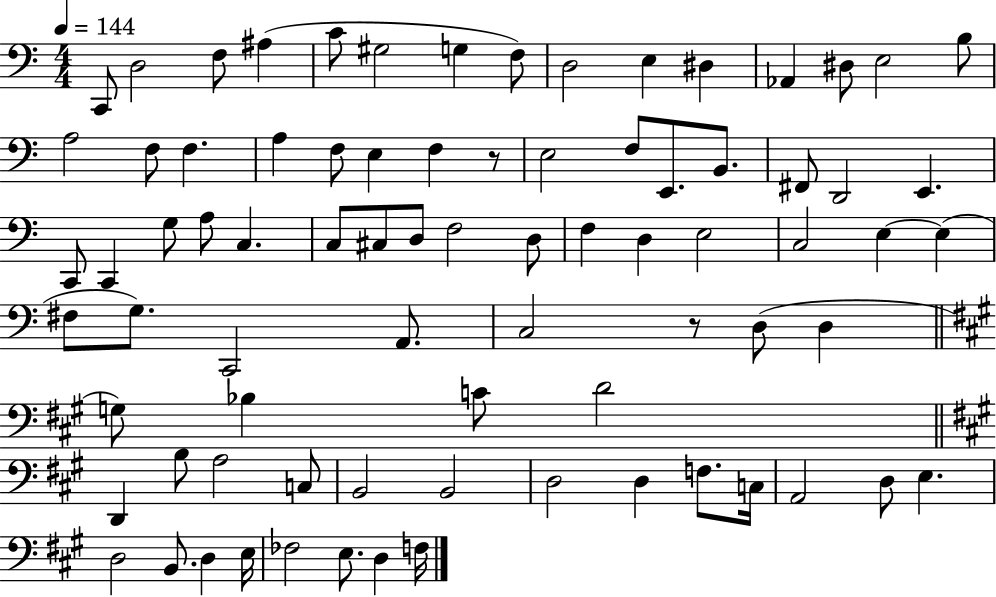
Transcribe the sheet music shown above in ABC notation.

X:1
T:
M:4/4
L:1/8
Q:1/4=144
K:C clef=bass
C,, D,4 F, (^A,2 | C ^G,4 =G,2 F,) | D,4 E,2 ^D,2 | _A,,2 ^D, E,4 B, |
A,4 F, F,3 | A,2 F, E,2 F,2 z | E,4 F, E,,3/2 B,,3/2 | ^F,, D,,4 E,,3 |
C,, C,,2 G, A, C,3 | C, ^C, D, F,4 D, | F,2 D,2 E,4 | C,4 E,2- (E,2 |
^F, G,3/2) C,,4 A,,3/2 | C,4 z (D, D,2 ||
K:A clef=bass
=G,) _B,2 =C D4 ||
K:A clef=bass
D,,2 B, A,4 =C, | B,,4 B,,4 | D,4 D,2 =F,3/2 =C,/2 | A,,4 D, E,3 |
D,4 B,,3/2 D,2 E,/2 | _F,4 E,3/2 D,2 =F,/2 |]